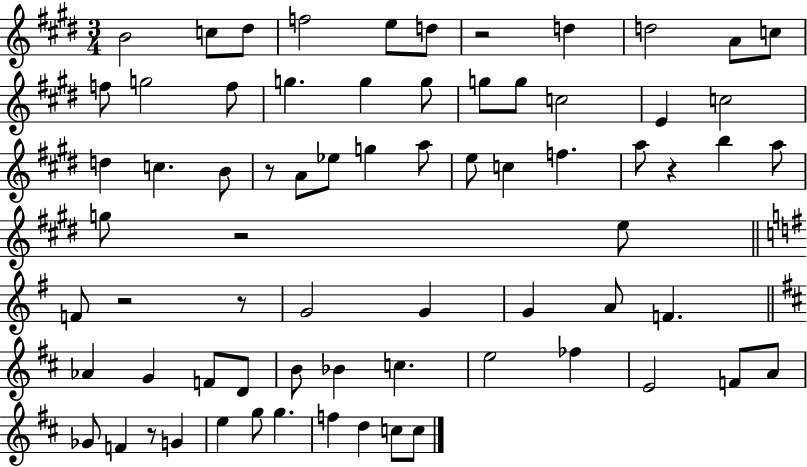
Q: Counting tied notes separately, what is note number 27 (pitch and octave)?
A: G5